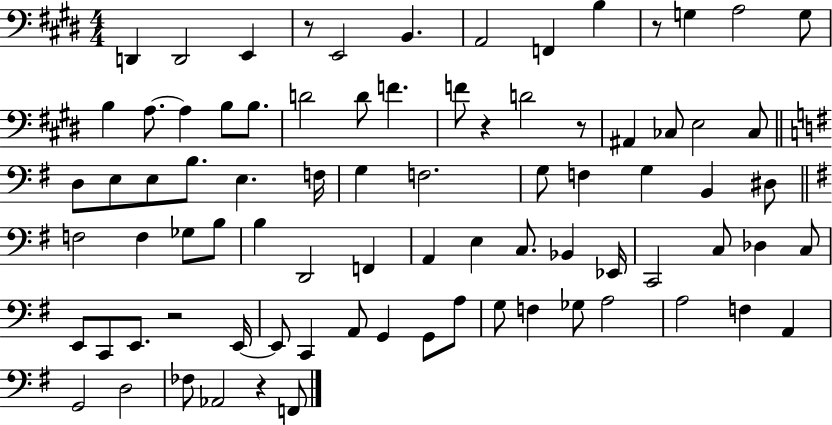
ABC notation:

X:1
T:
M:4/4
L:1/8
K:E clef=bass
=D,,2 =D,,4 E,,2 | z E,,4 B,,3 | A,,4 =F,,2 B,2 | z =G,2 A,4 =G, |
B,2 A,3/2- A,2 B, B,3/2 | =D4 =D =F3 | =F z2 =D4 z | ^A,,2 _C, E,4 _C, ||
K:Em clef=bass
D, E, E, B,3/2 E,3 =F,/2 | G,2 =F,6 | G, =F,2 G,2 B,,2 ^D, ||
K:G clef=bass
=F,4 =F,2 _G, B, | B,2 D,,4 =F,,2 | A,,2 E,2 C,3/2 _B,,2 _E,,/2 | C,,4 C, _D,2 C, |
E,, C,, E,,3/2 z4 E,,/2- | E,, C,,2 A,, G,,2 G,, A, | G, =F,2 _G, A,4 | A,4 =F,2 A,,2 |
G,,4 D,4 | _F, _A,,4 z2 =F,, |]